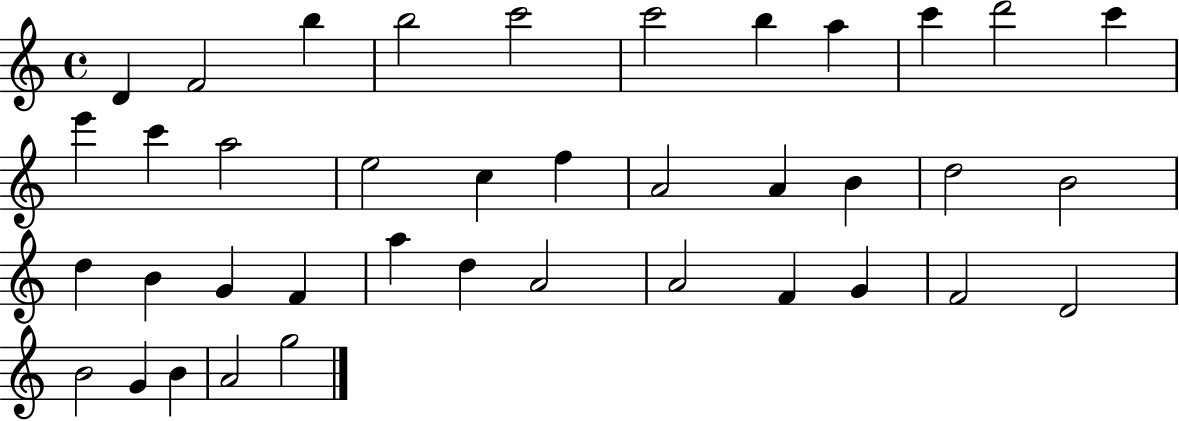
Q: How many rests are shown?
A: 0